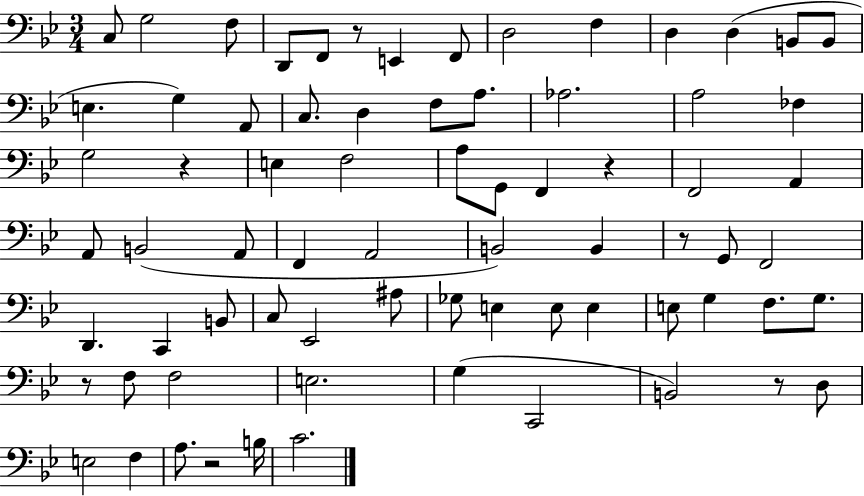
X:1
T:
M:3/4
L:1/8
K:Bb clef=bass
C, G,4 F, | D,, F,, z =E,,2 F,, | D,4 F,2 | D,2 (D,2 =B,, =B,, |
=E,3 G,2) A,, | C,3/2 D,2 F, A,3/2 | _A,6 | A,4 _F,2 |
G,4 z2 | =E,2 F,4 | A, G,, F,,2 z2 | F,,4 A,,2 |
A,, (=B,,4 A,, | F,,2 A,,4 | =B,,4) =B,,2 | z G,, F,,4 |
D,,3 C,,2 =B,, | C, E,,4 ^A, | _G, =E,2 =E, =E,2 | =E, G,2 F,3/2 G,3/2 |
z F, F,4 | =E,6 | (G,2 C,,4 | =B,,4) z D, |
=E,4 F,2 | A,3/2 z4 =B,/2 | C6 |]